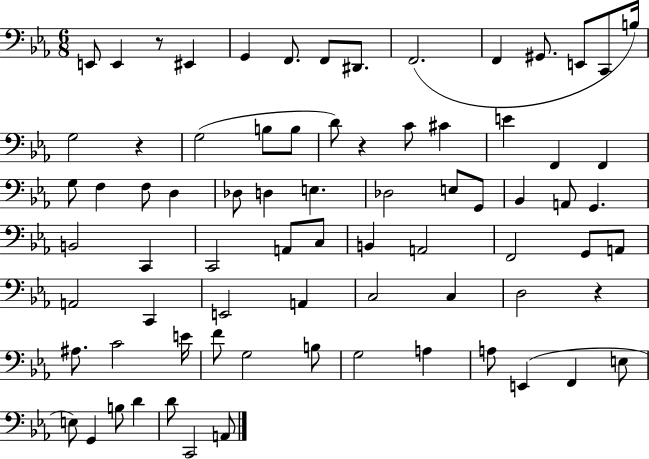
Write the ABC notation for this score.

X:1
T:
M:6/8
L:1/8
K:Eb clef=bass
=E,, =E,,2 z ^E,,2 | G,,2 F,,3/2 F,, ^D,,3/2 | (F,,6 | F,,2 ^G,,3/2 =E,, C,, =B,/2) |
G,4 z2 | (G,4 =B, =B, | D) z2 C ^C2 | =E2 F,,2 F,,2 |
G, F,2 F, D,2 | _D, =D,2 =E,3 | _D,4 =E, G,, | B,,2 =A,, G,,3 |
=B,,4 C,,2 | C,,4 =A,, C, | =B,,2 =A,,4 | F,,4 G,, =A,, |
=A,,4 C,,2 | =E,,4 =A,,2 | C,4 C,2 | D,4 z2 |
^A,3/2 C4 =E/2 | F G,4 =B, | G,4 =A,2 | =A, (=E,,2 F,,2 =E, |
=E,) G,,2 =B, D2 | D C,,4 =A,, |]